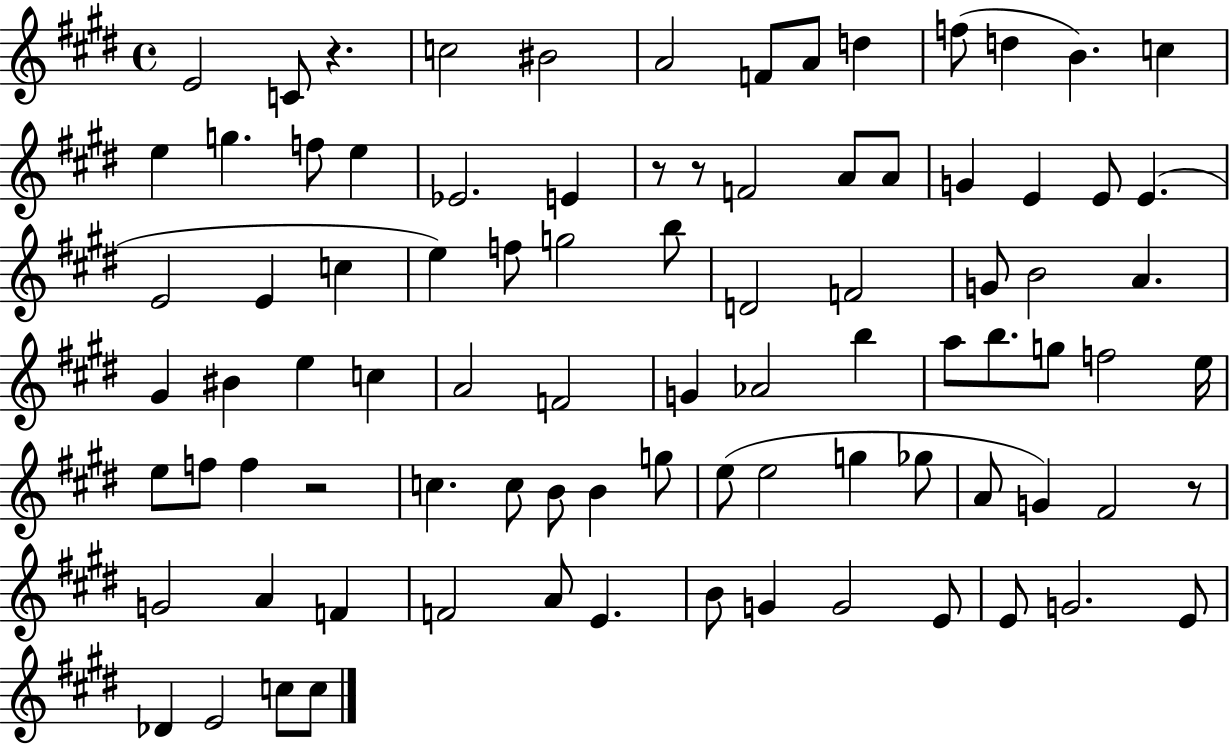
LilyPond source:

{
  \clef treble
  \time 4/4
  \defaultTimeSignature
  \key e \major
  e'2 c'8 r4. | c''2 bis'2 | a'2 f'8 a'8 d''4 | f''8( d''4 b'4.) c''4 | \break e''4 g''4. f''8 e''4 | ees'2. e'4 | r8 r8 f'2 a'8 a'8 | g'4 e'4 e'8 e'4.( | \break e'2 e'4 c''4 | e''4) f''8 g''2 b''8 | d'2 f'2 | g'8 b'2 a'4. | \break gis'4 bis'4 e''4 c''4 | a'2 f'2 | g'4 aes'2 b''4 | a''8 b''8. g''8 f''2 e''16 | \break e''8 f''8 f''4 r2 | c''4. c''8 b'8 b'4 g''8 | e''8( e''2 g''4 ges''8 | a'8 g'4) fis'2 r8 | \break g'2 a'4 f'4 | f'2 a'8 e'4. | b'8 g'4 g'2 e'8 | e'8 g'2. e'8 | \break des'4 e'2 c''8 c''8 | \bar "|."
}